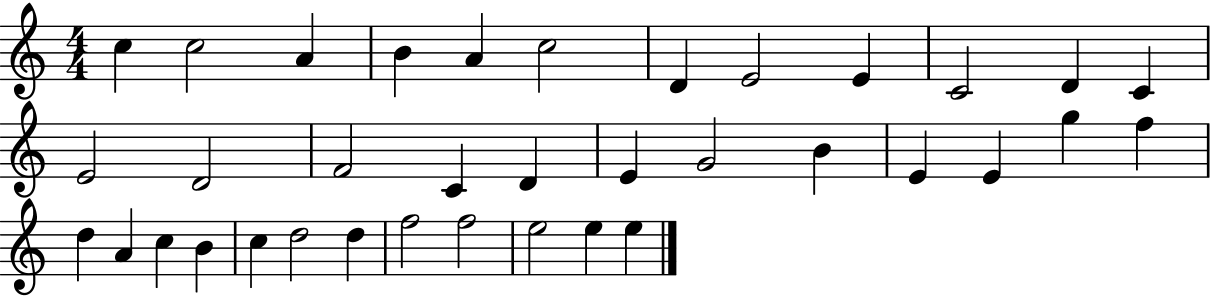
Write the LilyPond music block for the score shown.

{
  \clef treble
  \numericTimeSignature
  \time 4/4
  \key c \major
  c''4 c''2 a'4 | b'4 a'4 c''2 | d'4 e'2 e'4 | c'2 d'4 c'4 | \break e'2 d'2 | f'2 c'4 d'4 | e'4 g'2 b'4 | e'4 e'4 g''4 f''4 | \break d''4 a'4 c''4 b'4 | c''4 d''2 d''4 | f''2 f''2 | e''2 e''4 e''4 | \break \bar "|."
}